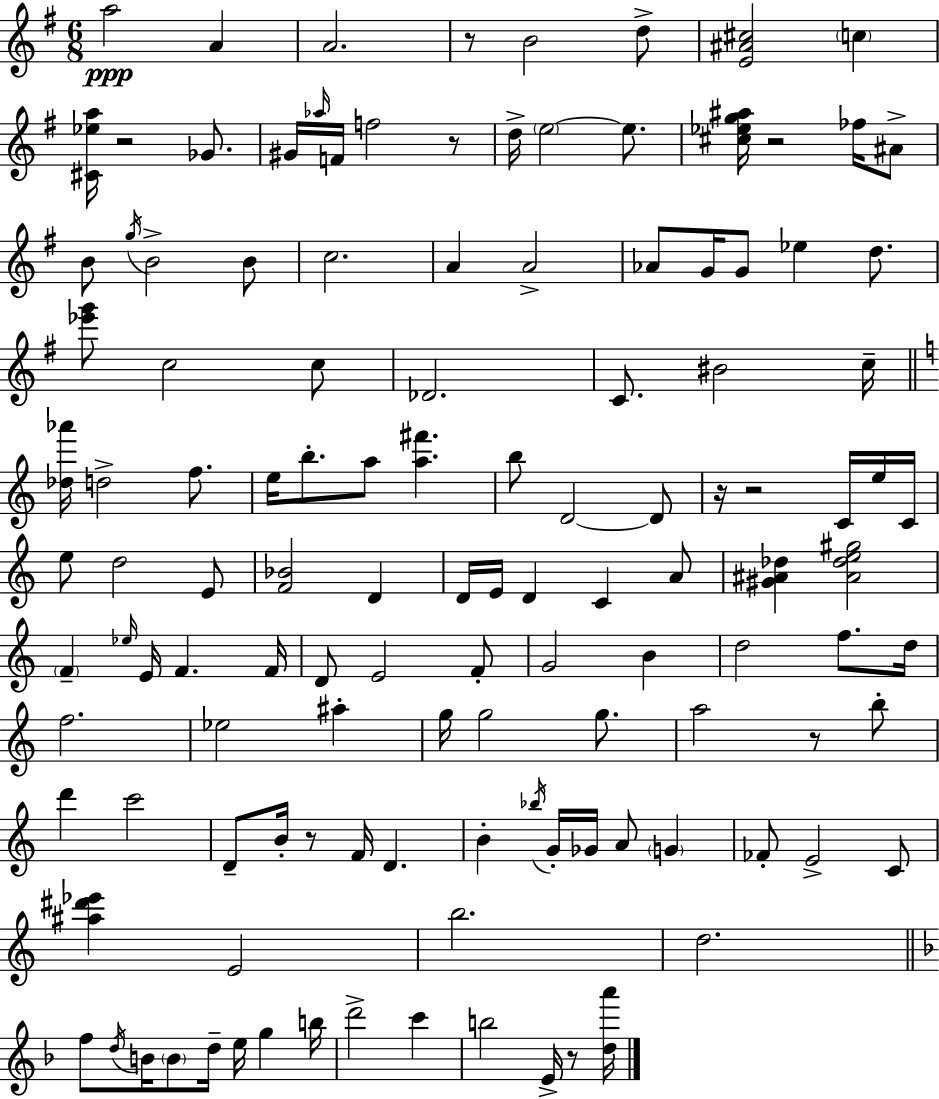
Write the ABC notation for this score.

X:1
T:
M:6/8
L:1/8
K:G
!ppp!a4 A2 | A6 | z B4 !accent!d | [E^A^c]4 =c2 |
[^C_ea]/2 z4 _G3/2 | ^G/2 {_a/2} =F/2 =f4 z | !accent!d/2 e4- e3/2 | [^c_eg^a]/2 z4 _f/2 !accent!^A |
B {/g/2} !accent!B4 B | c6 | A2 !accent!A4 | _A G/2 G _e2 d3/2 |
[_e'g'] c4 c | _D6 | C3/2 ^B4 !tenuto!c/2 ||
K:C
[_d_a']/2 !accent!=d4 f3/2 | e/2 .b3/2 a [a^f']3 | b D4- D | z/2 z4 C/2 e/2 C/2 |
e d4 E | [F_B]4 D2 | D/2 E/2 D2 C2 A | [^G^A_d]2 [^A_de^g]4 |
!tenuto!F2 {_e/2} =E/2 F3 F/2 | D E4 .F | G4 B2 | d4 f3/2 d/2 |
f6 | _e4 .^a2 | g/2 g4 g3/2 | a4 z .b |
d'2 c'4 | !tenuto!D .B/2 z F/2 D3 | .B2 {/_b/2} .G/2 _G/2 A =G2 | ._F !accent!E4 C |
[^a^d'_e']2 =E4 | b6 | d6 ||
K:Dm
f {/d/2} =B/2 =B !tenuto!d/2 e/2 g2 =b/2 | !accent!d'4 c'2 | =b4 !accent!E/2 z [da']/2 |]